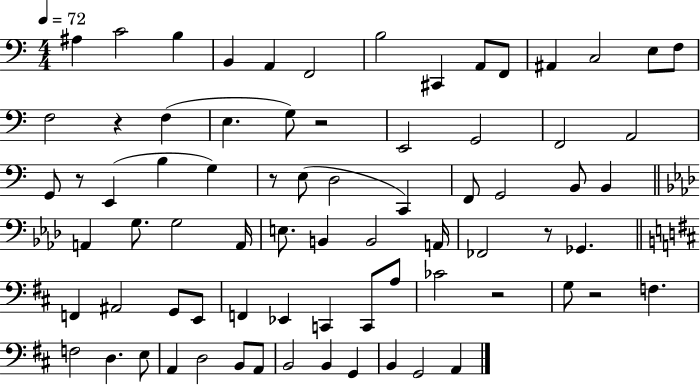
X:1
T:
M:4/4
L:1/8
Q:1/4=72
K:C clef=bass
^A,2 C4 B,2 | B,,2 A,,2 F,,4 | B,4 ^C,,2 A,, F,, | ^A,,2 C,4 E, F, |
F,4 z2 (F,2 | E,3 G,) z4 | E,,4 G,,4 | F,,4 A,,4 |
G,, z (E,,2 B,2 G,2) | z (E, D,4 C,,2) | F,, G,,4 B,, B,,2 ||
K:Fm clef=bass
=A,,2 G,3/2 G,4 =A,,/2 | =E,3/2 =B,,2 =B,,4 =A,,/2 | _F,,4 z _G,,3 ||
K:Bm clef=bass
=F,,2 ^A,,4 G,, E,, | =F,,2 _E,,2 =C,,2 =C,, A, | _C4 z4 | G, z4 =F,3 |
=F,4 D,3 E, | A,,2 D,4 B,, A,, | B,,4 B,,2 G,,2 | B,,2 G,,4 A,,2 |]